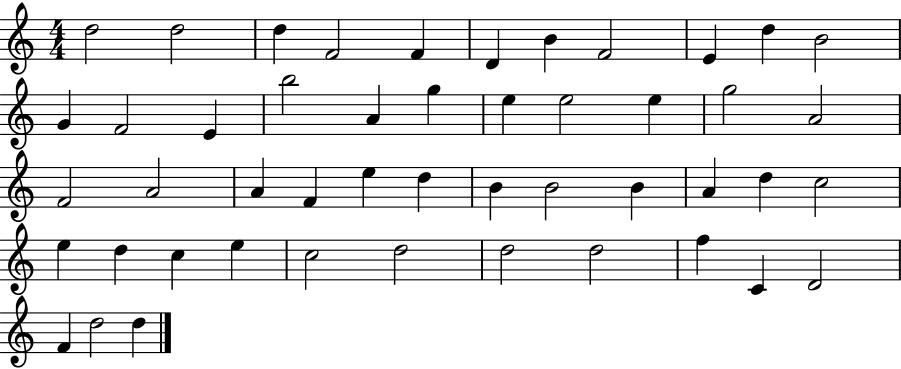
D5/h D5/h D5/q F4/h F4/q D4/q B4/q F4/h E4/q D5/q B4/h G4/q F4/h E4/q B5/h A4/q G5/q E5/q E5/h E5/q G5/h A4/h F4/h A4/h A4/q F4/q E5/q D5/q B4/q B4/h B4/q A4/q D5/q C5/h E5/q D5/q C5/q E5/q C5/h D5/h D5/h D5/h F5/q C4/q D4/h F4/q D5/h D5/q